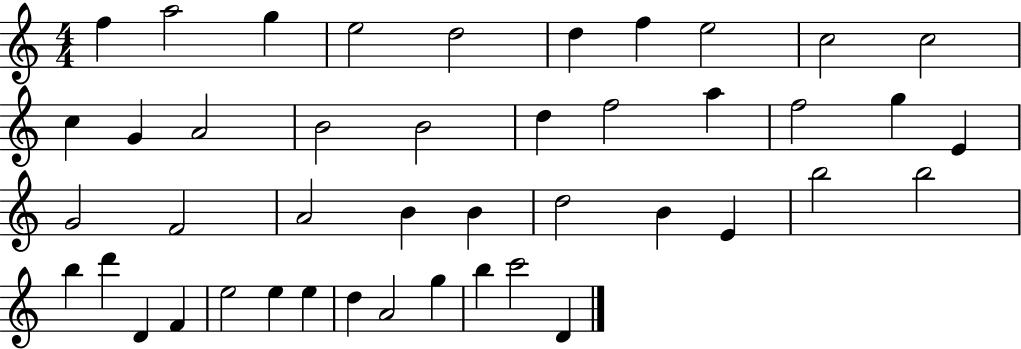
{
  \clef treble
  \numericTimeSignature
  \time 4/4
  \key c \major
  f''4 a''2 g''4 | e''2 d''2 | d''4 f''4 e''2 | c''2 c''2 | \break c''4 g'4 a'2 | b'2 b'2 | d''4 f''2 a''4 | f''2 g''4 e'4 | \break g'2 f'2 | a'2 b'4 b'4 | d''2 b'4 e'4 | b''2 b''2 | \break b''4 d'''4 d'4 f'4 | e''2 e''4 e''4 | d''4 a'2 g''4 | b''4 c'''2 d'4 | \break \bar "|."
}